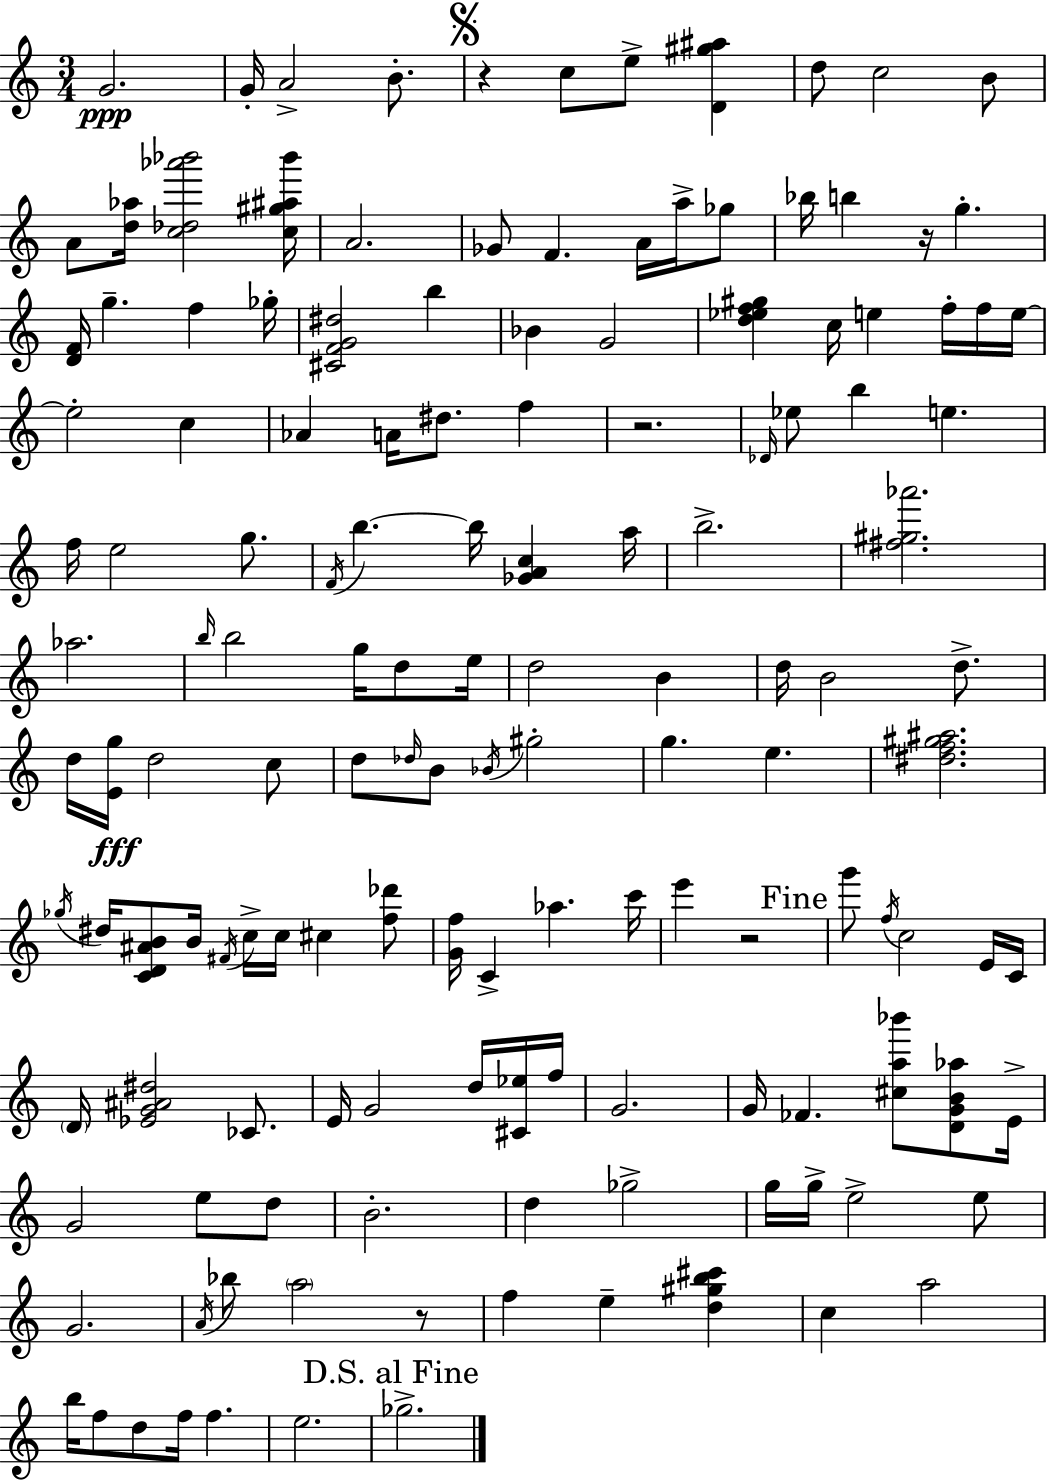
G4/h. G4/s A4/h B4/e. R/q C5/e E5/e [D4,G#5,A#5]/q D5/e C5/h B4/e A4/e [D5,Ab5]/s [C5,Db5,Ab6,Bb6]/h [C5,G#5,A#5,Bb6]/s A4/h. Gb4/e F4/q. A4/s A5/s Gb5/e Bb5/s B5/q R/s G5/q. [D4,F4]/s G5/q. F5/q Gb5/s [C#4,F4,G4,D#5]/h B5/q Bb4/q G4/h [D5,Eb5,F5,G#5]/q C5/s E5/q F5/s F5/s E5/s E5/h C5/q Ab4/q A4/s D#5/e. F5/q R/h. {Db4/s} Eb5/e B5/q E5/q. F5/s E5/h G5/e. {F4/s} B5/q. B5/s [Gb4,A4,C5]/q A5/s B5/h. [F#5,G#5,Ab6]/h. Ab5/h. {B5/s} B5/h G5/s D5/e E5/s D5/h B4/q D5/s B4/h D5/e. D5/s [E4,G5]/s D5/h C5/e D5/e {Db5/s} B4/e {Bb4/s} G#5/h G5/q. E5/q. [D#5,F5,G#5,A#5]/h. {Gb5/s} D#5/s [C4,D4,A#4,B4]/e B4/s {F#4/s} C5/s C5/s C#5/q [F5,Db6]/e [G4,F5]/s C4/q Ab5/q. C6/s E6/q R/h G6/e {F5/s} C5/h E4/s C4/s D4/s [Eb4,G4,A#4,D#5]/h Cb4/e. E4/s G4/h D5/s [C#4,Eb5]/s F5/s G4/h. G4/s Fb4/q. [C#5,A5,Bb6]/e [D4,G4,B4,Ab5]/e E4/s G4/h E5/e D5/e B4/h. D5/q Gb5/h G5/s G5/s E5/h E5/e G4/h. {A4/s} Bb5/e A5/h R/e F5/q E5/q [D5,G#5,B5,C#6]/q C5/q A5/h B5/s F5/e D5/e F5/s F5/q. E5/h. Gb5/h.